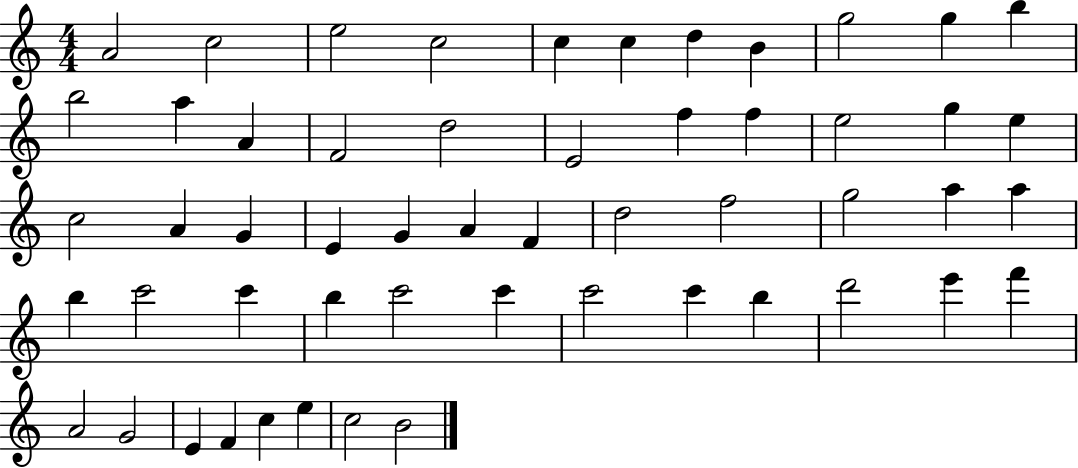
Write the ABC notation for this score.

X:1
T:
M:4/4
L:1/8
K:C
A4 c4 | e4 c4 | c2 c2 d2 B2 | g4 g2 b2 |
b4 a2 A2 | F4 d4 | E4 f2 f2 | e4 g2 e2 |
c4 A2 G2 | E2 G2 A2 F2 | d4 f4 | g4 a2 a2 |
b2 c'4 c'2 | b2 c'4 c'2 | c'4 c'2 b2 | d'4 e'2 f'2 |
A4 G4 | E2 F2 c2 e2 | c4 B4 |]